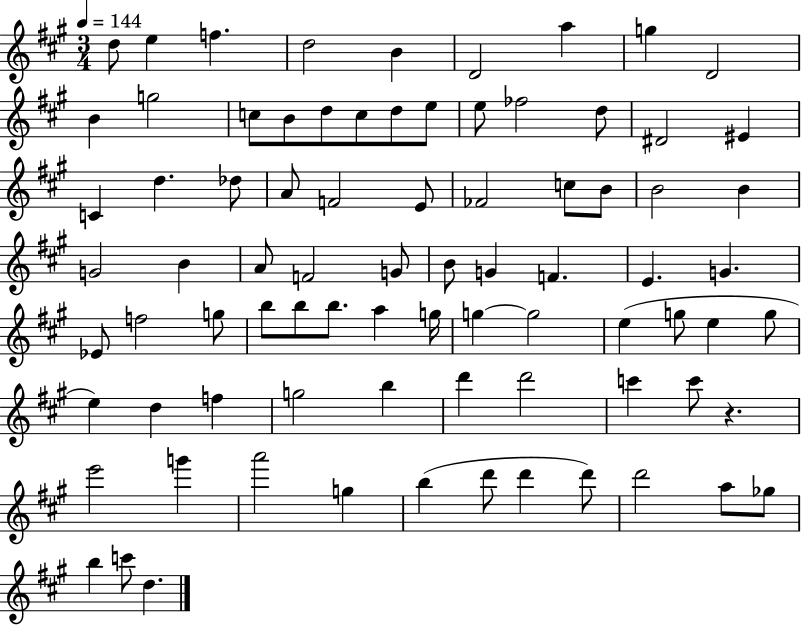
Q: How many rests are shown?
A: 1